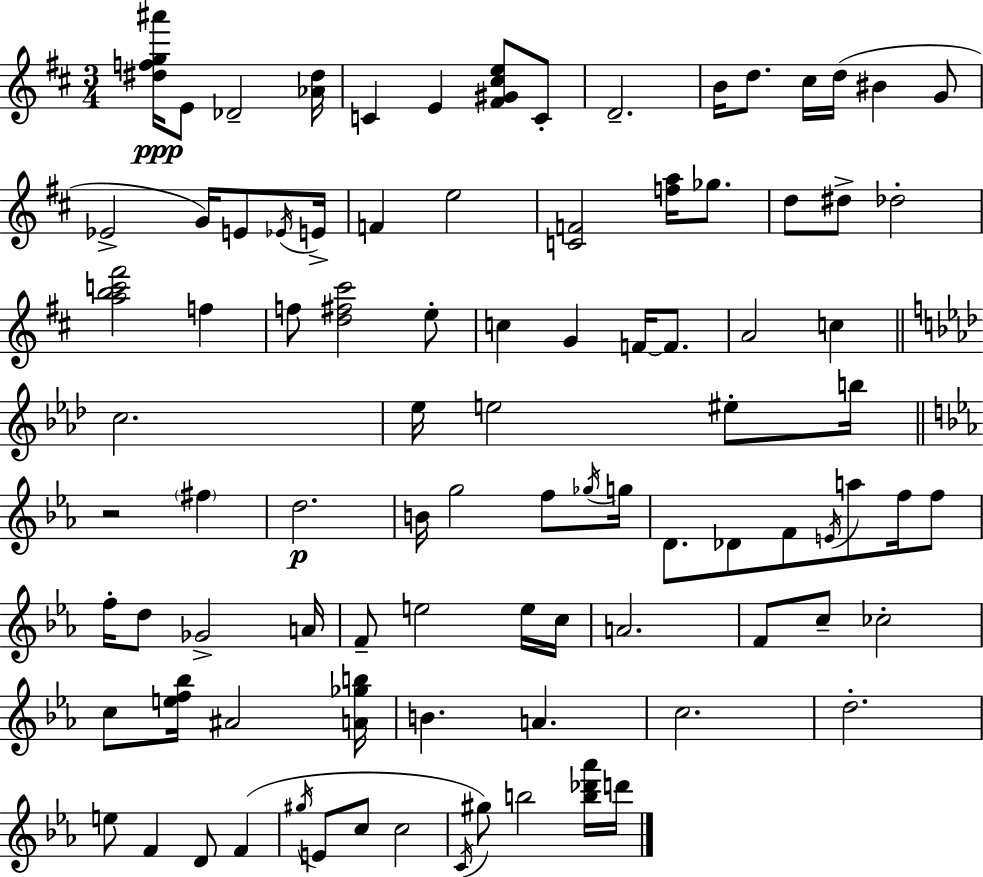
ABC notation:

X:1
T:
M:3/4
L:1/8
K:D
!ppp![^d=fg^a']/2 E !tenuto!_D4 [_A^d]/2 | =C2 E2 [F^G^ce] .=C | !tenuto!D6 | B/2 d3/2 c/2 (d/2 ^B2 G |
!accent!_E4 G/2) =E {/_E/2} !accent!=E/2 | =F2 e4 | [=C=F]4 [=fa]/2 _g3/2 | d !accent!^d ._d4 |
[ab=c'f']4 =f2 | =f [d^fc']4 .e | =c2 G2 =F/2- =F3/2 | A4 =c2 ||
K:Fm
c6 | e/2 =e4 .^e =b/2 ||
K:Eb
z4 ^f2 | !p!d6 | =B/2 g4 f {/_g/2} =g/2 | D3/2 _D F {/=E/2} =a f/2 f |
.f/2 d !accent!_G4 =A/2 | !tenuto!F =e4 =e/2 c/2 | =A6 | F !tenuto!c ._c4 |
c [=efb]/2 ^A4 [=A_g=b]/2 | =B3 =A3 | c6 | .d6 |
=e F2 D (F2 | {/^g/2} =E c c4 | {/C/2} ^g) =b4 [=b_d'a']/2 =d'/2 |]